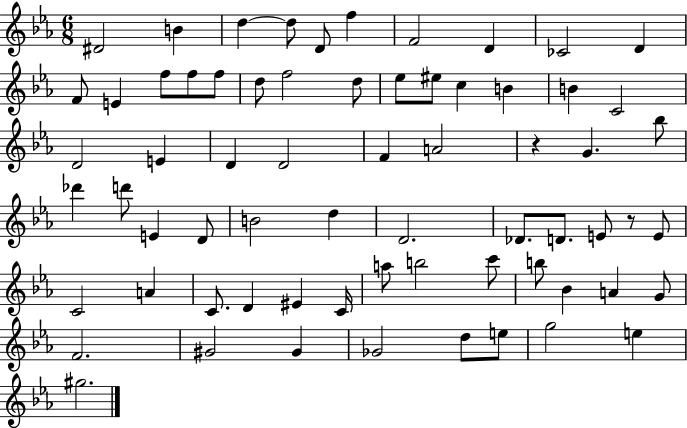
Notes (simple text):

D#4/h B4/q D5/q D5/e D4/e F5/q F4/h D4/q Cb4/h D4/q F4/e E4/q F5/e F5/e F5/e D5/e F5/h D5/e Eb5/e E#5/e C5/q B4/q B4/q C4/h D4/h E4/q D4/q D4/h F4/q A4/h R/q G4/q. Bb5/e Db6/q D6/e E4/q D4/e B4/h D5/q D4/h. Db4/e. D4/e. E4/e R/e E4/e C4/h A4/q C4/e. D4/q E#4/q C4/s A5/e B5/h C6/e B5/e Bb4/q A4/q G4/e F4/h. G#4/h G#4/q Gb4/h D5/e E5/e G5/h E5/q G#5/h.